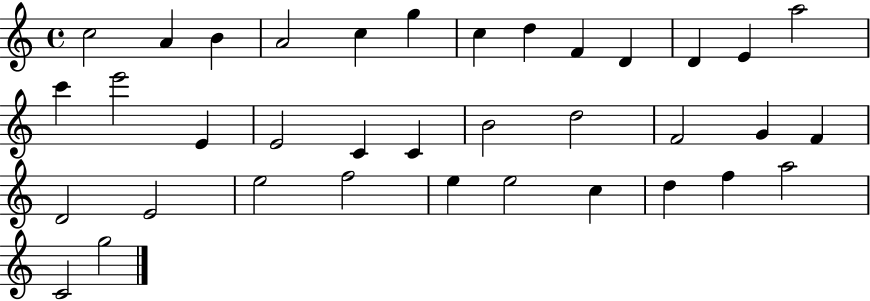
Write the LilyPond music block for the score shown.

{
  \clef treble
  \time 4/4
  \defaultTimeSignature
  \key c \major
  c''2 a'4 b'4 | a'2 c''4 g''4 | c''4 d''4 f'4 d'4 | d'4 e'4 a''2 | \break c'''4 e'''2 e'4 | e'2 c'4 c'4 | b'2 d''2 | f'2 g'4 f'4 | \break d'2 e'2 | e''2 f''2 | e''4 e''2 c''4 | d''4 f''4 a''2 | \break c'2 g''2 | \bar "|."
}